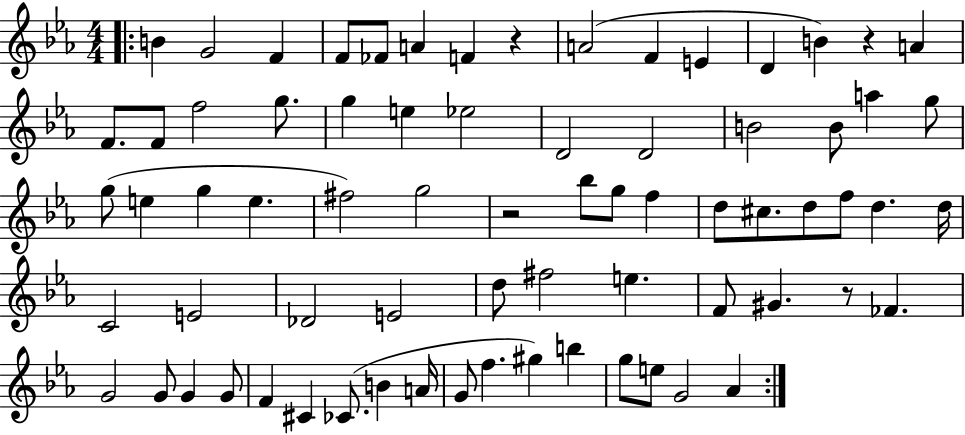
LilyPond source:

{
  \clef treble
  \numericTimeSignature
  \time 4/4
  \key ees \major
  \repeat volta 2 { \bar ".|:" b'4 g'2 f'4 | f'8 fes'8 a'4 f'4 r4 | a'2( f'4 e'4 | d'4 b'4) r4 a'4 | \break f'8. f'8 f''2 g''8. | g''4 e''4 ees''2 | d'2 d'2 | b'2 b'8 a''4 g''8 | \break g''8( e''4 g''4 e''4. | fis''2) g''2 | r2 bes''8 g''8 f''4 | d''8 cis''8. d''8 f''8 d''4. d''16 | \break c'2 e'2 | des'2 e'2 | d''8 fis''2 e''4. | f'8 gis'4. r8 fes'4. | \break g'2 g'8 g'4 g'8 | f'4 cis'4 ces'8.( b'4 a'16 | g'8 f''4. gis''4) b''4 | g''8 e''8 g'2 aes'4 | \break }
}